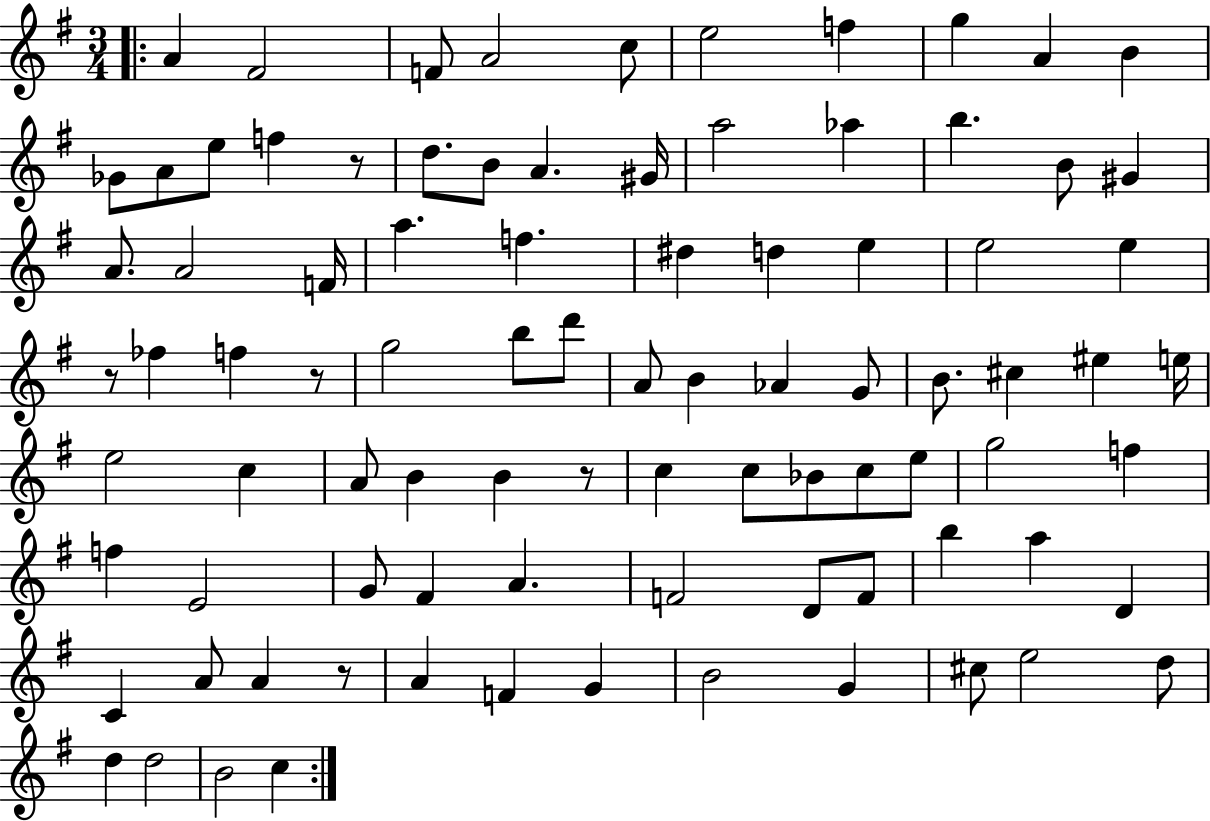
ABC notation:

X:1
T:
M:3/4
L:1/8
K:G
|: A2 F4 | =F A4 c | e4 =f2 | g2 A2 B2 |
_G A e =f2 z | d3/2 B A3 ^G/2 | a4 _a2 | b3 B ^G2 |
A3/2 A4 =F/2 | a3 =f3 | ^d2 =d2 e2 | e4 e2 |
z _f2 =f2 z | g4 b d' | A B2 _A2 G | B3/2 ^c2 ^e2 =e/2 |
e4 c2 | A B2 B2 z | c2 c _B c e | g4 =f2 |
=f2 E4 | G F2 A3 | =F4 D =F | b2 a2 D2 |
C2 A A2 z | A2 =F2 G2 | B4 G2 | ^c e4 d |
d2 d4 | B4 c2 :|